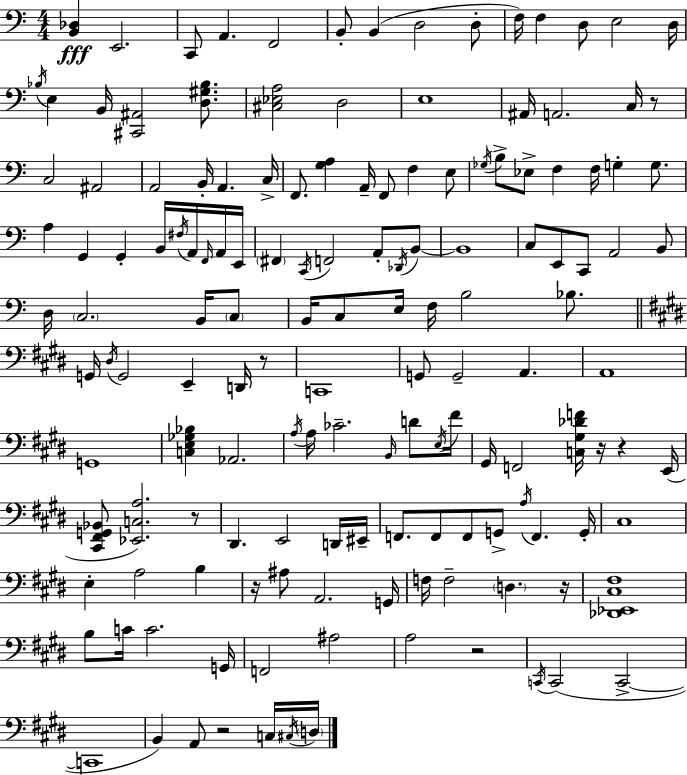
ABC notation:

X:1
T:
M:4/4
L:1/8
K:Am clef=bass
!fff![B,,_D,]2 E,,6 | C,, A,,3 F,,4 | .B,, (B,,2 D,4 .D, | F,/2) F,2 D, E,4 D,/2 |
{/_B,/2} E,2 =B,,/2 [^C,,^A,,]4 [D,^G,_B,]3/2 | [^C,_E,A,]4 D,4 | E,8 | ^A,,/2 =A,,6 C,/2 z |
C,4 ^A,,4 | A,,4 .B,,/2 A,,3 !accent!C,/2 | F,,3/2 [G,A,]2 !tenuto!A,,/2 F,, F,2 E, | {/_G,/2} !accent!B, !accent!_E, F,2 F,/2 .=G,2 =G,3/2 |
A,2 G,,2 .G,,2 B,,/2 {/^F,/2} A,,/2 {=F,,/2} A,,/2 E,,/2 | ^F,,2 {/C,,/2} =F,,4 .A,, {/_D,,/2} B,,- | B,,8 | C, E,, C,, A,,4 B,, |
D,/2 C,6 B,,/2 C, | B,,/2 C, E,/2 F,/2 B,4 _B,3/2 ||
K:E clef=bass
=G,,/2 {/D,/2} =G,,4 !tenuto!E,,2 =D,,/2 z | =C,,8 | =G,, !tenuto!=G,,4 A,,3 | A,,8 |
=G,,8 | [=C,E,_G,_B,]2 _A,,6 | {/A,/2} A,/2 !tenuto!_C6 {B,,/2} =D {/E,/2} F/2 | G,,/2 =F,,4 [=C,G,_D=F]/2 z/2 z2 (E,,/2 |
[C,,F,,=G,,_B,,] [_E,,=C,A,]6) z | D,,3 E,,4 =D,,/2 !tenuto!^E,,/2 | =F,,3/2 =F,, =F,, !accent!=G,, {/A,/2} =F,,3 .=G,,/2 | C,8 |
.E,2 A,4 B,2 | z/2 ^A, =A,,6 =G,,/2 | =F,/2 !tenuto!=F,4 =D,3 z/2 | [_D,,_E,,C,F,]8 |
B, =C/2 =C6 =G,,/2 | =F,,4 ^A,4 | A,4 z4 | {/=C,,/2} (=C,,4 !accent!=C,,4- |
=C,,8 | B,,2) A,, z4 =C,/2 {/^C,/2} =D,/2 |]